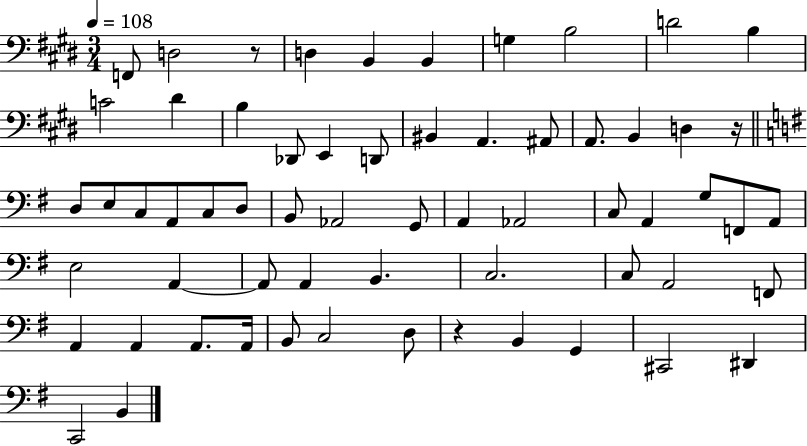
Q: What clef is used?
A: bass